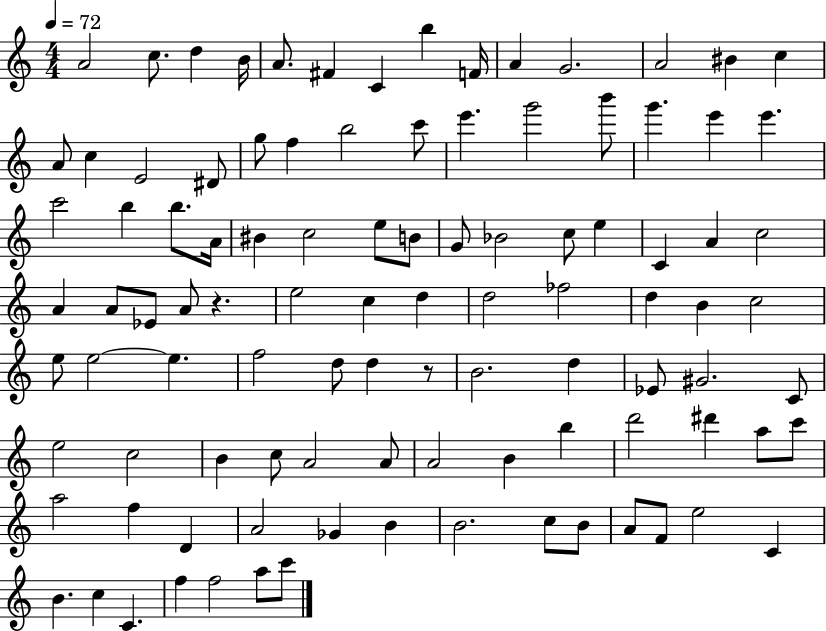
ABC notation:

X:1
T:
M:4/4
L:1/8
Q:1/4=72
K:C
A4 c3/2 d2 B/2 | A3/2 ^F2 C2 b2 =F/2 | A2 G6 | A4 ^B2 c2 |
A c2 E4 ^D | g f2 b4 c' | e'3 g'4 b' | g'3 e'2 e'3 |
c'4 b2 b3/2 A/2 | ^B2 c4 e =B | G _B4 c e2 | C2 A2 c4 |
A2 A _E A z3 | e4 c2 d2 | d4 _f4 | d2 B2 c4 |
e e4- e3 | f4 d d2 z | B6 d2 | _E ^G6 C |
e4 c4 | B2 c A4 A | A4 B2 b2 | d'4 ^d'2 a c' |
a4 f2 D2 | A4 _G2 B2 | B6 c B | A F e4 C2 |
B3 c2 C3 | f2 f4 a c' |]